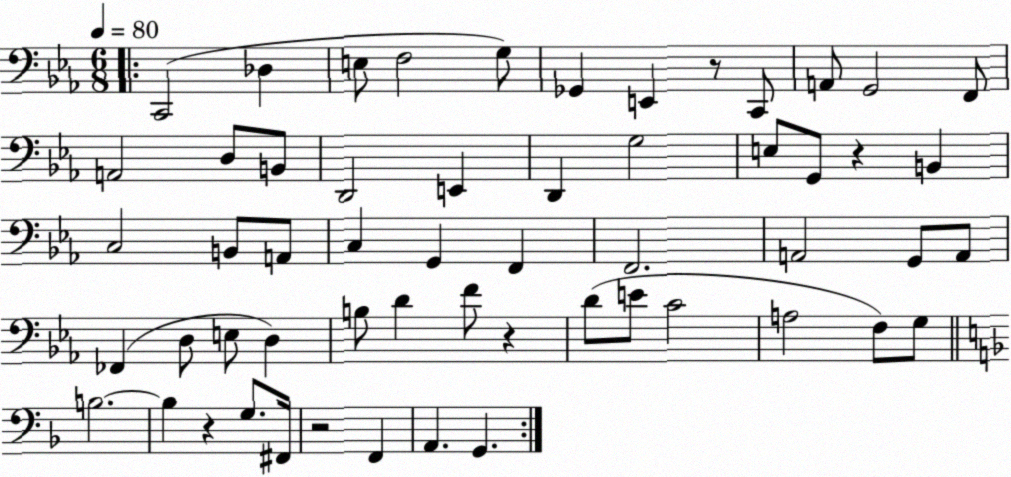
X:1
T:
M:6/8
L:1/8
Q:1/4=80
K:Eb clef=bass
|: (C,,4 _D,2 | =E, F,4 G,) | _G,,2 =E,,2 z C,, | =A,, G,,4 F,, |
=A,,4 D, =B,, | D,,4 =E,,2 | D,,2 G,4 | =E, G,, z2 =B,,2 |
C,4 =B,, =A,, | C,2 G,,2 F,,2 | F,,6 | =A,,4 G,, =A,, |
(_F,,2 D, =E, D,2) | =B, D2 F z2 | (D =E C4 | =A,4 F,) G, ||
K:F clef=bass
=B,6- | =B,2 z2 G,3/2 ^F,,/2 | z4 F,,2 | A,,3 G,,3 :|